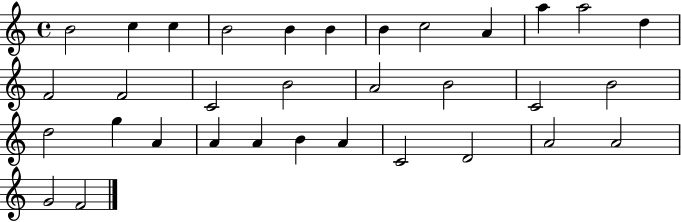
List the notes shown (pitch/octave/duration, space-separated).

B4/h C5/q C5/q B4/h B4/q B4/q B4/q C5/h A4/q A5/q A5/h D5/q F4/h F4/h C4/h B4/h A4/h B4/h C4/h B4/h D5/h G5/q A4/q A4/q A4/q B4/q A4/q C4/h D4/h A4/h A4/h G4/h F4/h